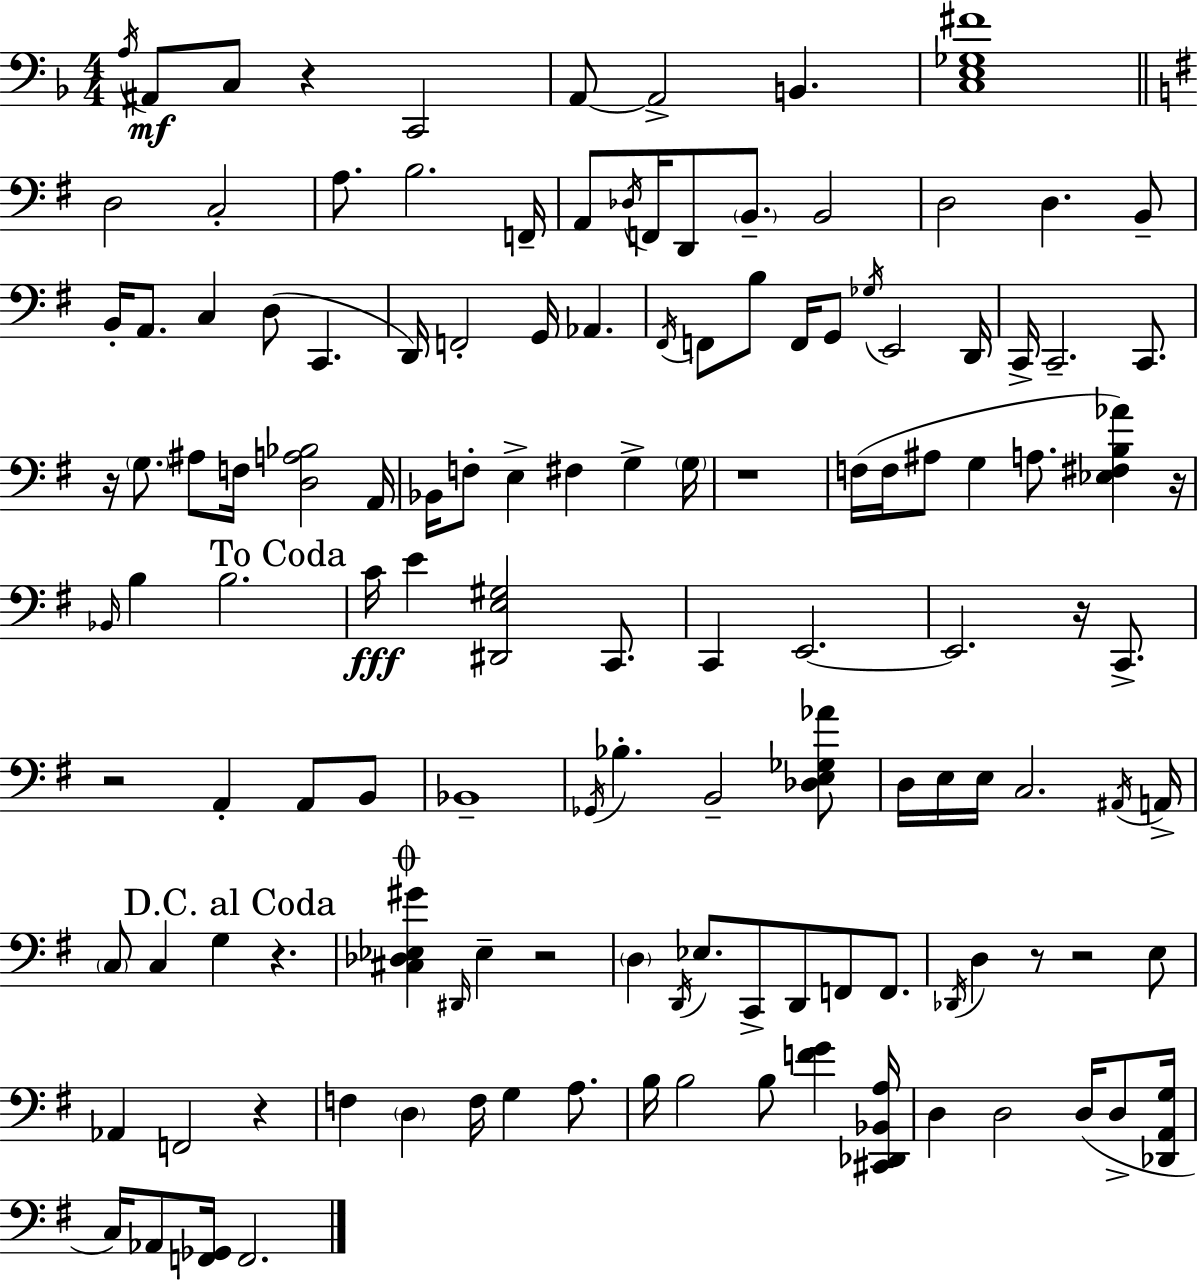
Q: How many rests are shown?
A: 11